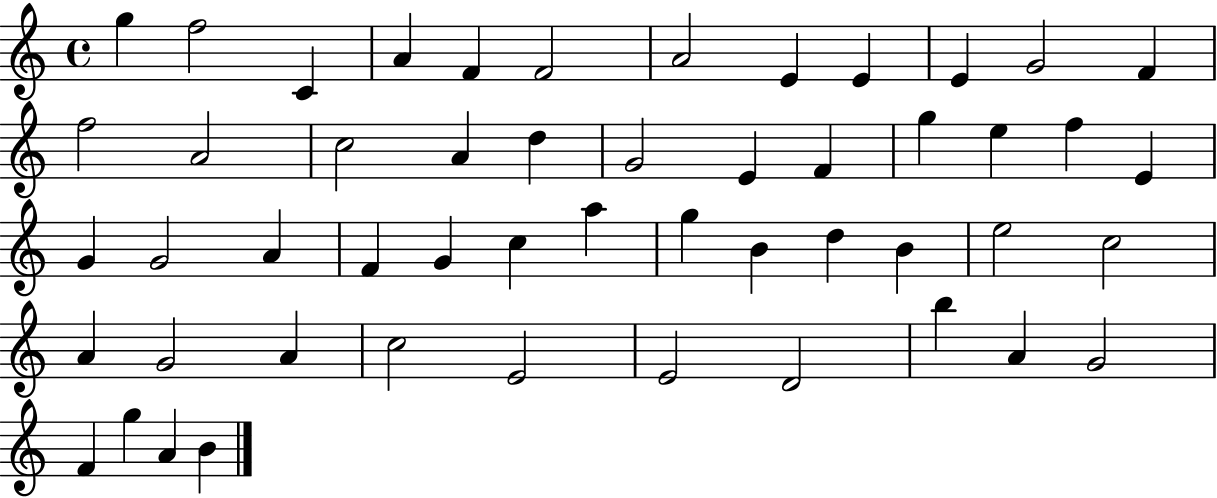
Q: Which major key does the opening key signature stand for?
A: C major